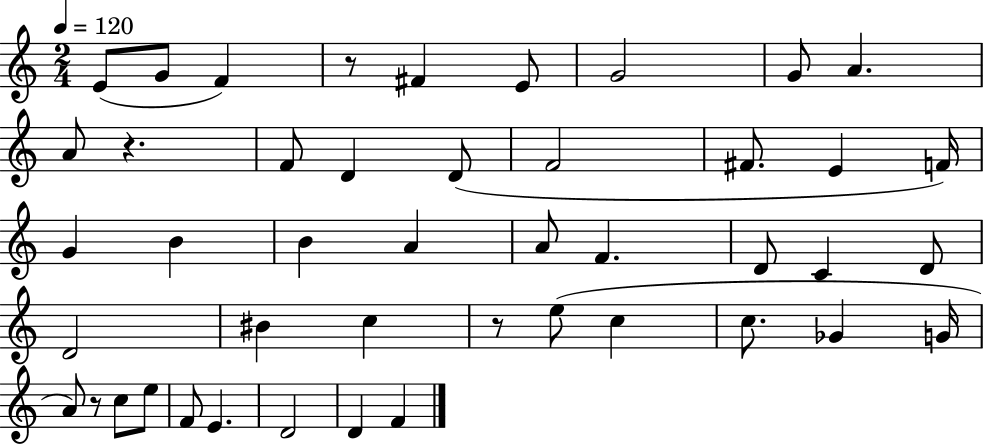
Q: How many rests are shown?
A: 4